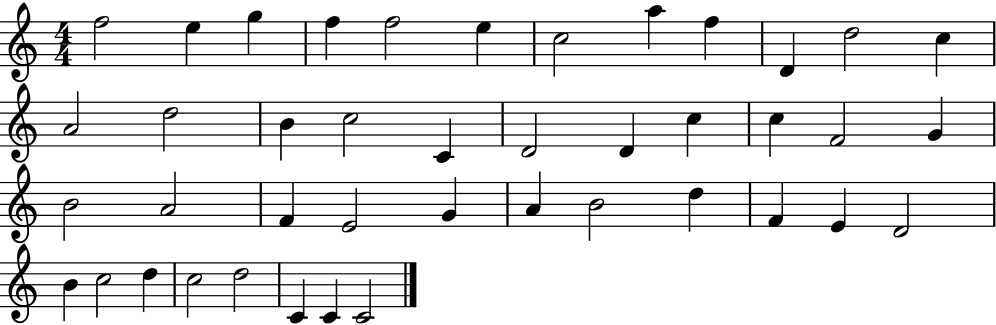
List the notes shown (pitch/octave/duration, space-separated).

F5/h E5/q G5/q F5/q F5/h E5/q C5/h A5/q F5/q D4/q D5/h C5/q A4/h D5/h B4/q C5/h C4/q D4/h D4/q C5/q C5/q F4/h G4/q B4/h A4/h F4/q E4/h G4/q A4/q B4/h D5/q F4/q E4/q D4/h B4/q C5/h D5/q C5/h D5/h C4/q C4/q C4/h